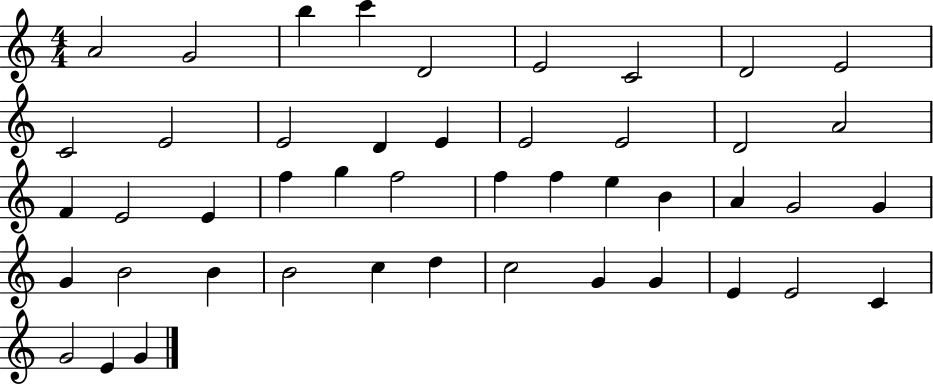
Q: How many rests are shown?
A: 0